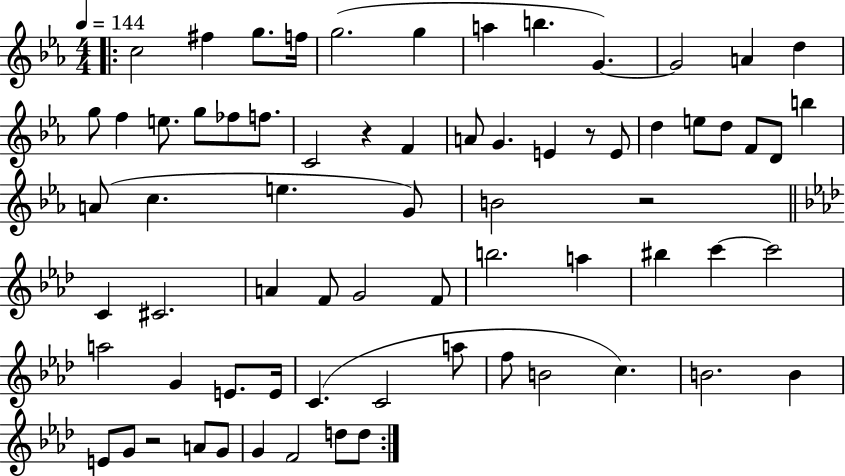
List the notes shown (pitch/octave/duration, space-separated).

C5/h F#5/q G5/e. F5/s G5/h. G5/q A5/q B5/q. G4/q. G4/h A4/q D5/q G5/e F5/q E5/e. G5/e Fb5/e F5/e. C4/h R/q F4/q A4/e G4/q. E4/q R/e E4/e D5/q E5/e D5/e F4/e D4/e B5/q A4/e C5/q. E5/q. G4/e B4/h R/h C4/q C#4/h. A4/q F4/e G4/h F4/e B5/h. A5/q B#5/q C6/q C6/h A5/h G4/q E4/e. E4/s C4/q. C4/h A5/e F5/e B4/h C5/q. B4/h. B4/q E4/e G4/e R/h A4/e G4/e G4/q F4/h D5/e D5/e